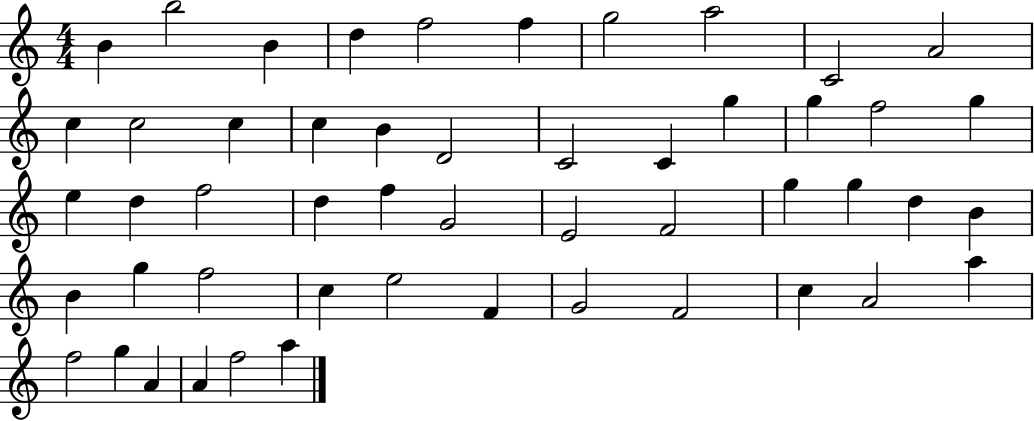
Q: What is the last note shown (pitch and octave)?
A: A5